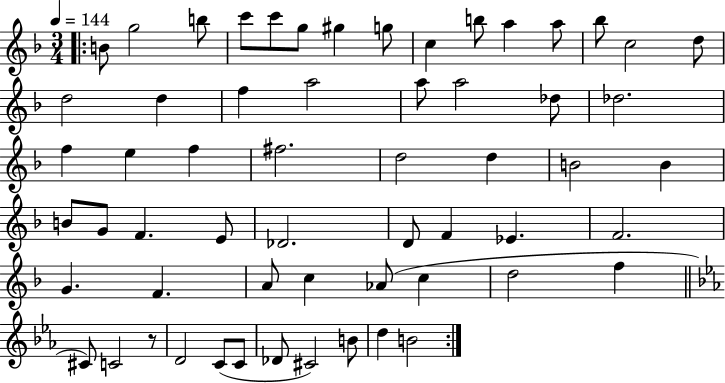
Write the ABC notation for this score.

X:1
T:
M:3/4
L:1/8
Q:1/4=144
K:F
|: =B g4 =b | c' c' g ^g2 =g | c2 =b a2 a | b c4 d |
d4 d2 | f2 a4 | a a4 _d | _d6 |
f2 e2 f2 | ^f6 | d4 d2 | =B4 =B2 |
=B G F3 E | _D6 | D F2 _E3 | F6 |
G3 F3 | A c2 (_A c2 | d4 f2 ||
K:Eb
^C) =C4 z | D4 (C C | _D ^C4) =B | d2 =B4 :|